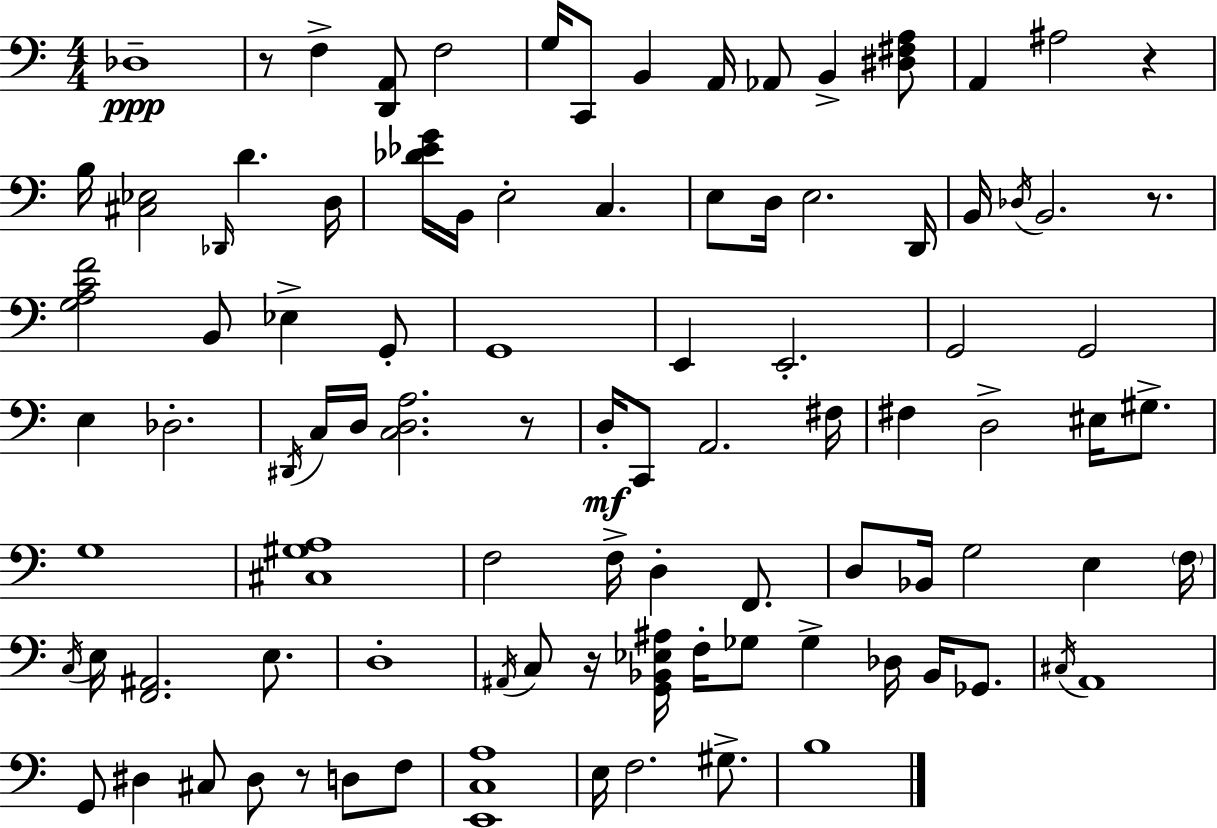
X:1
T:
M:4/4
L:1/8
K:C clef=bass
!ppp!!tenuto!_D,8 | z !accent!F,2 [D,,A,,] F,4 | G,/2 C,, B,,2 A,,/2 _A,, !accent!B,,2 [^D,^F,=A,] | A,,2 ^A,4 z2 |
B,/2 [^C,_E,]4 {_D,,/2} =D3 =D,/2 | [_D_EG]/2 B,,/2 .=E,4 C,3 | E, D,/2 E,6 D,,/2 | B,,/2 {/_D,/2} B,,6 z3/2 |
[G,A,CF]4 B,, !accent!_E,2 .G,, | G,,8 | E,,2 .E,,6 | G,,4 G,,4 |
E,2 ._D,6 | {/^D,,/2} C,/2 =D,/2 [C,=D,A,]6 z | !mf!.D,/2 C,, A,,6 ^F,/2 | ^F,2 !accent!D,4 ^E,/2 !accent!^G,3/2 |
G,8 | [^C,^G,A,]8 | F,4 !accent!F,/2 .D,2 F,,3/2 | D, _B,,/2 G,4 E,2 F,/2 |
{/C,/2} E,/2 [F,,^A,,]6 E,3/2 | .D,8 | {/^A,,/2} C, z/2 [G,,_B,,_E,^A,]/2 .F,/2 _G, !accent!_G,2 _D,/2 _B,,/2 _G,,3/2 | {/^C,/2} A,,8 |
G,, ^D,2 ^C, ^D, z =D, F, | [E,,C,A,]8 | E,/2 F,6 !accent!^G,3/2 | B,8 |]